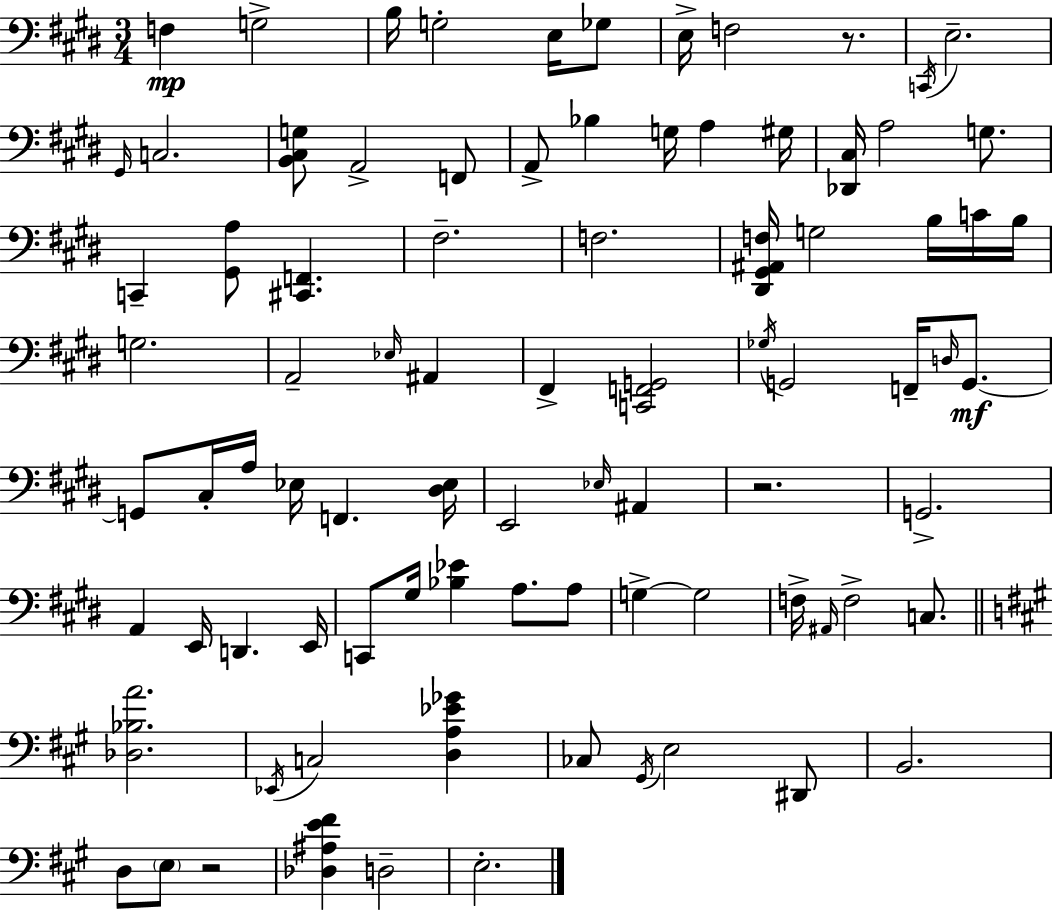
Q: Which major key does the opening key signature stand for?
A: E major